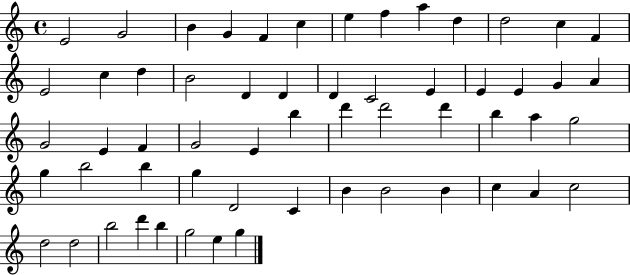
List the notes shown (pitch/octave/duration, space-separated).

E4/h G4/h B4/q G4/q F4/q C5/q E5/q F5/q A5/q D5/q D5/h C5/q F4/q E4/h C5/q D5/q B4/h D4/q D4/q D4/q C4/h E4/q E4/q E4/q G4/q A4/q G4/h E4/q F4/q G4/h E4/q B5/q D6/q D6/h D6/q B5/q A5/q G5/h G5/q B5/h B5/q G5/q D4/h C4/q B4/q B4/h B4/q C5/q A4/q C5/h D5/h D5/h B5/h D6/q B5/q G5/h E5/q G5/q